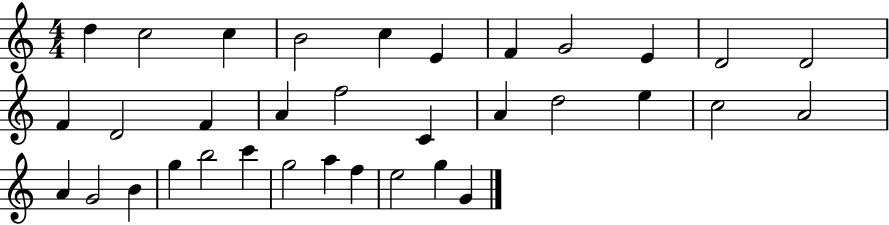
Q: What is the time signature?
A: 4/4